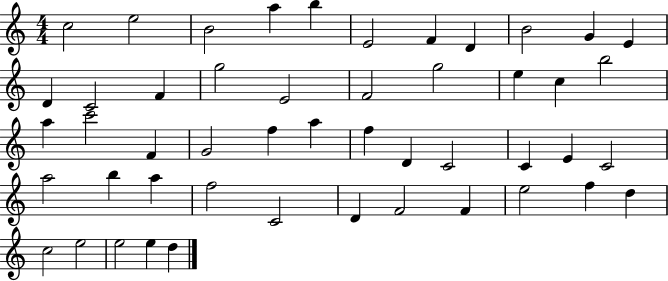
{
  \clef treble
  \numericTimeSignature
  \time 4/4
  \key c \major
  c''2 e''2 | b'2 a''4 b''4 | e'2 f'4 d'4 | b'2 g'4 e'4 | \break d'4 c'2 f'4 | g''2 e'2 | f'2 g''2 | e''4 c''4 b''2 | \break a''4 c'''2 f'4 | g'2 f''4 a''4 | f''4 d'4 c'2 | c'4 e'4 c'2 | \break a''2 b''4 a''4 | f''2 c'2 | d'4 f'2 f'4 | e''2 f''4 d''4 | \break c''2 e''2 | e''2 e''4 d''4 | \bar "|."
}